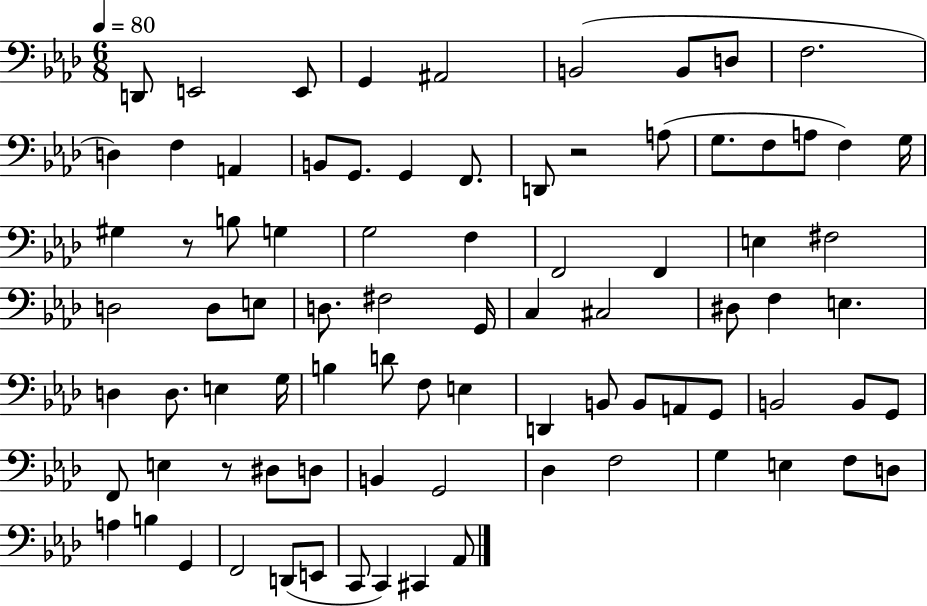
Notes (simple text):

D2/e E2/h E2/e G2/q A#2/h B2/h B2/e D3/e F3/h. D3/q F3/q A2/q B2/e G2/e. G2/q F2/e. D2/e R/h A3/e G3/e. F3/e A3/e F3/q G3/s G#3/q R/e B3/e G3/q G3/h F3/q F2/h F2/q E3/q F#3/h D3/h D3/e E3/e D3/e. F#3/h G2/s C3/q C#3/h D#3/e F3/q E3/q. D3/q D3/e. E3/q G3/s B3/q D4/e F3/e E3/q D2/q B2/e B2/e A2/e G2/e B2/h B2/e G2/e F2/e E3/q R/e D#3/e D3/e B2/q G2/h Db3/q F3/h G3/q E3/q F3/e D3/e A3/q B3/q G2/q F2/h D2/e E2/e C2/e C2/q C#2/q Ab2/e